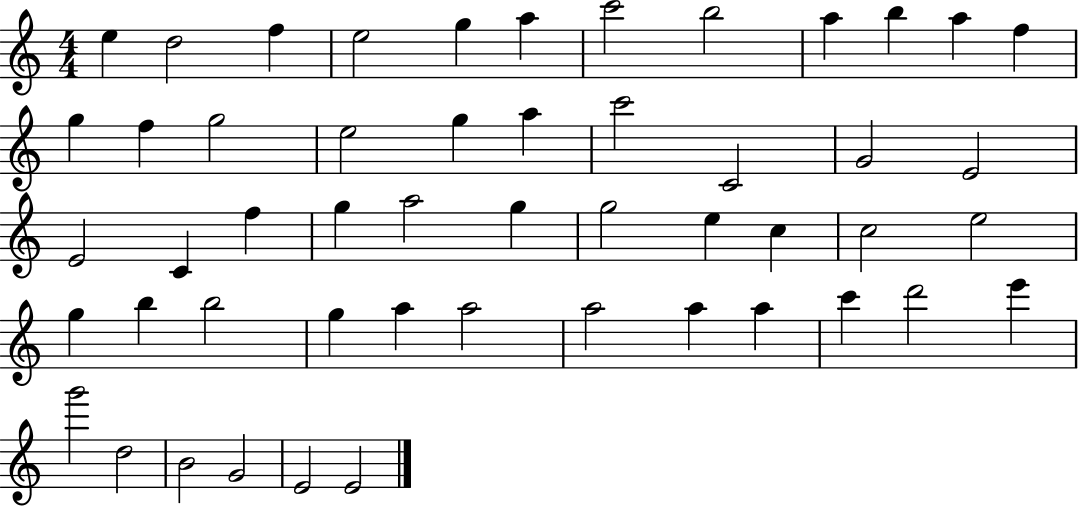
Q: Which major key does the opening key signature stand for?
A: C major